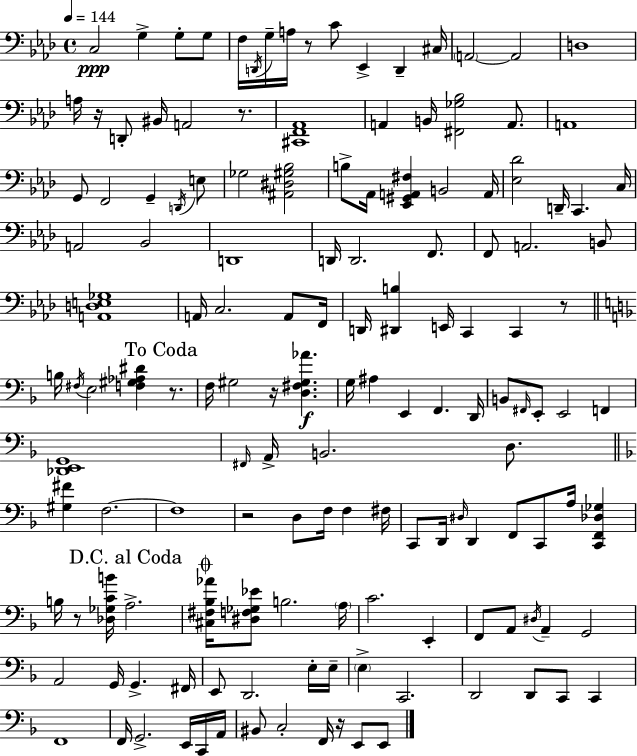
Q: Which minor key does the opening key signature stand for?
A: F minor